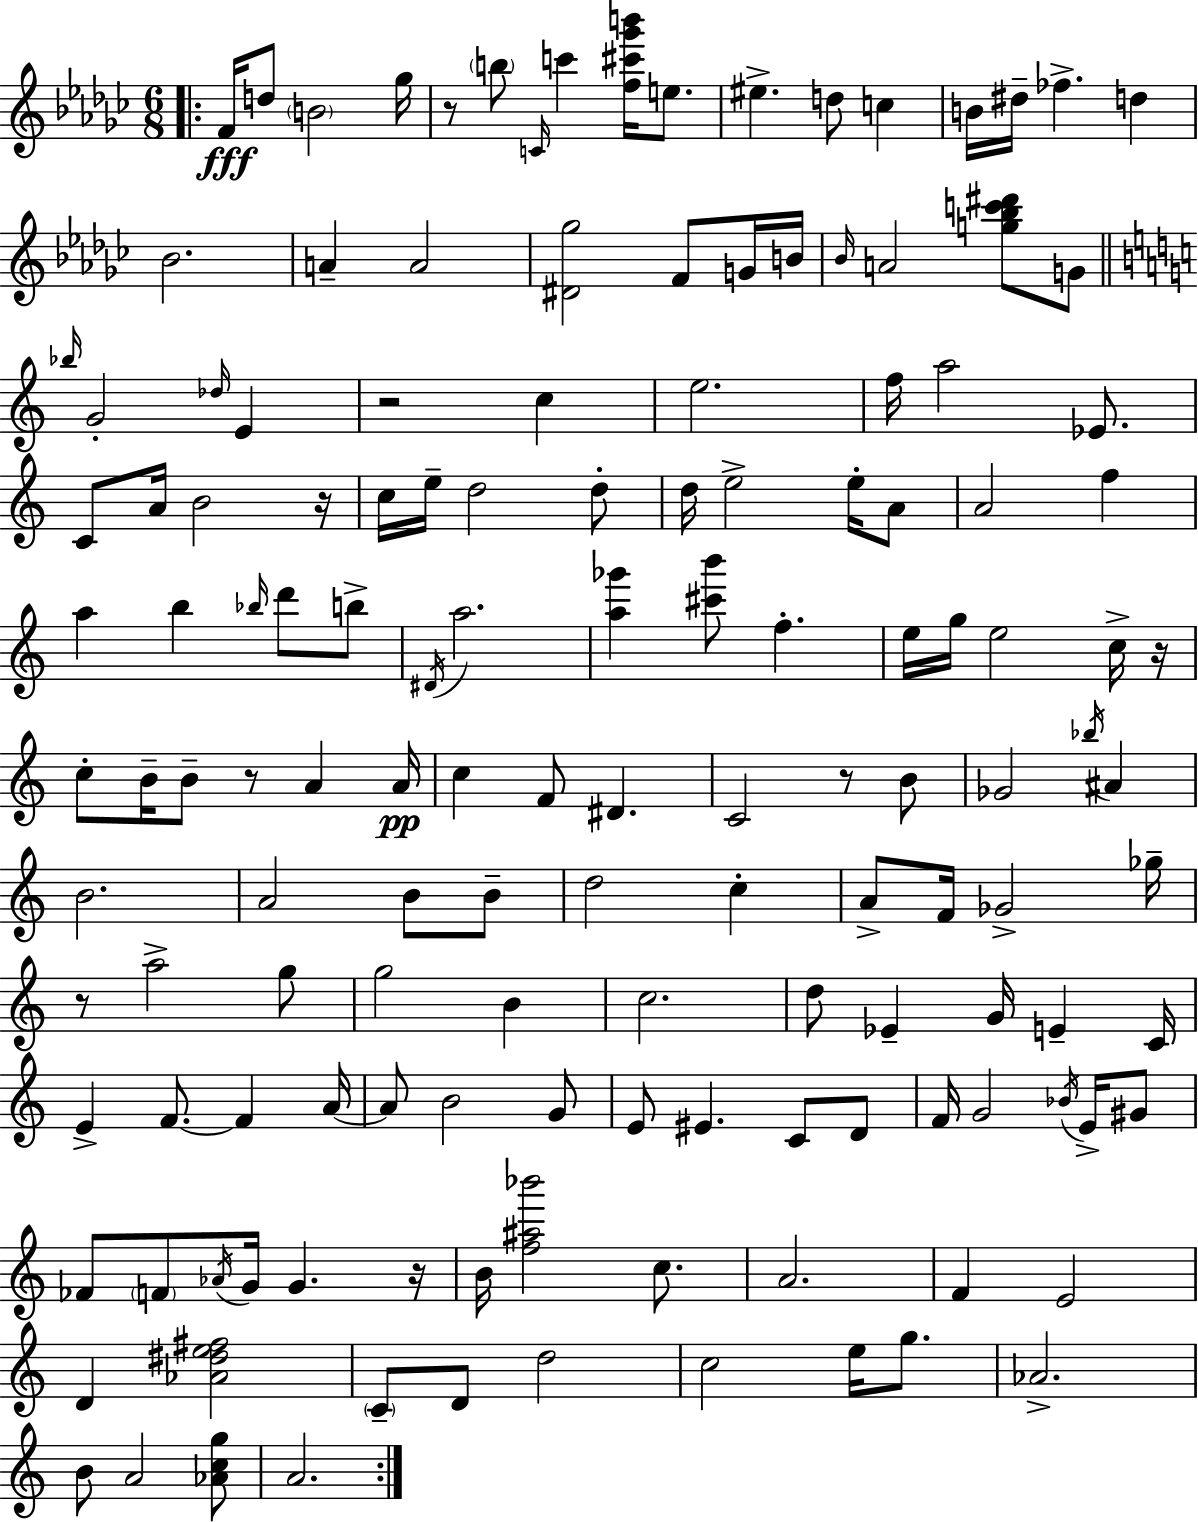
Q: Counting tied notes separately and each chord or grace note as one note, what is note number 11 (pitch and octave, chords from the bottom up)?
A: D5